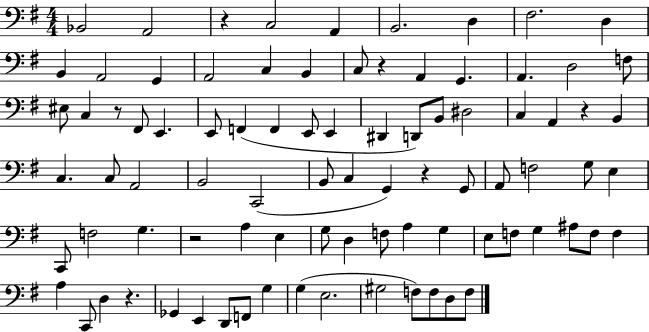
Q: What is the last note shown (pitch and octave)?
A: F3